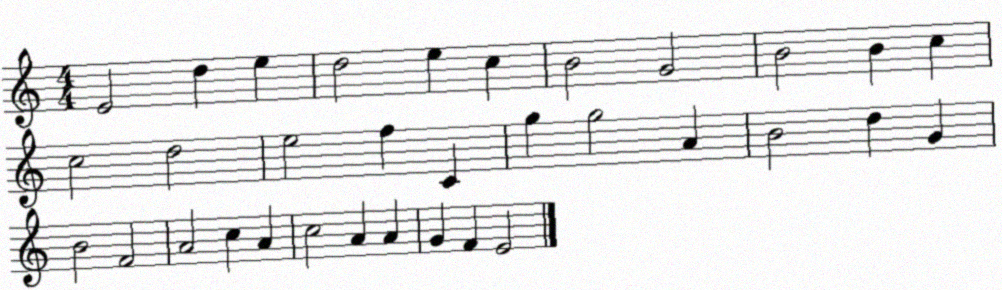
X:1
T:
M:4/4
L:1/8
K:C
E4 d2 e2 | d4 e2 c2 | B4 G4 | B4 B2 c2 |
c4 d4 | e4 f2 C2 | g2 g4 A2 | B4 d2 G2 |
B4 F4 | A4 c2 A2 | c4 A2 A2 | G2 F2 E4 |]